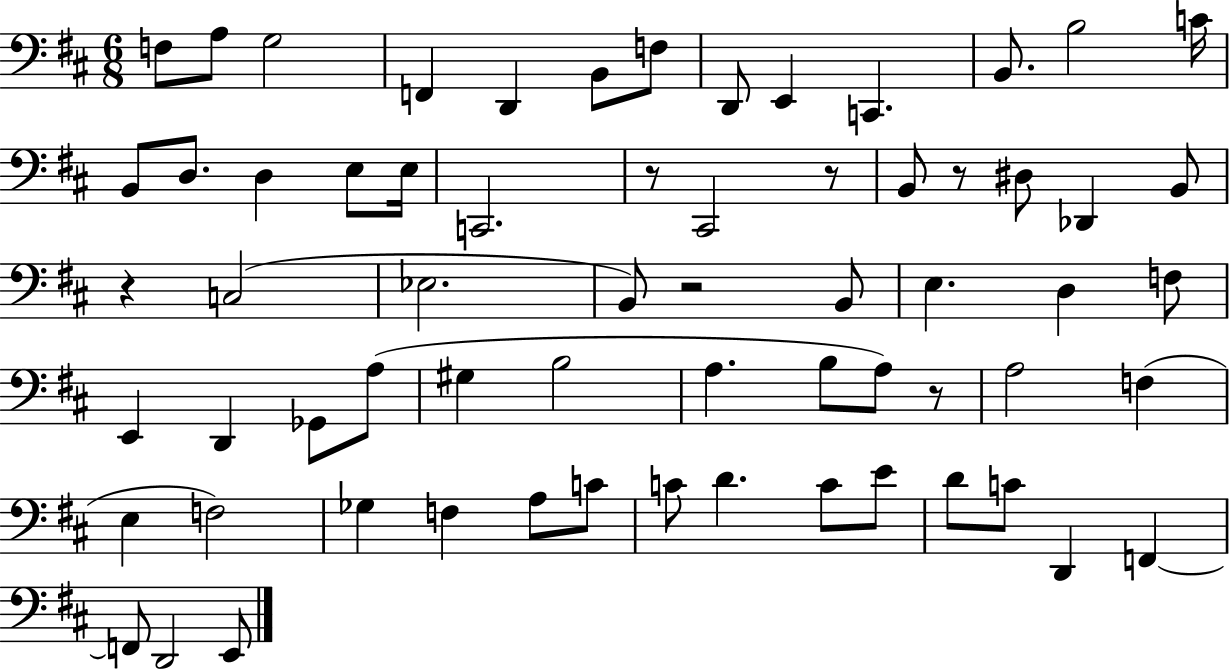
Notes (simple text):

F3/e A3/e G3/h F2/q D2/q B2/e F3/e D2/e E2/q C2/q. B2/e. B3/h C4/s B2/e D3/e. D3/q E3/e E3/s C2/h. R/e C#2/h R/e B2/e R/e D#3/e Db2/q B2/e R/q C3/h Eb3/h. B2/e R/h B2/e E3/q. D3/q F3/e E2/q D2/q Gb2/e A3/e G#3/q B3/h A3/q. B3/e A3/e R/e A3/h F3/q E3/q F3/h Gb3/q F3/q A3/e C4/e C4/e D4/q. C4/e E4/e D4/e C4/e D2/q F2/q F2/e D2/h E2/e